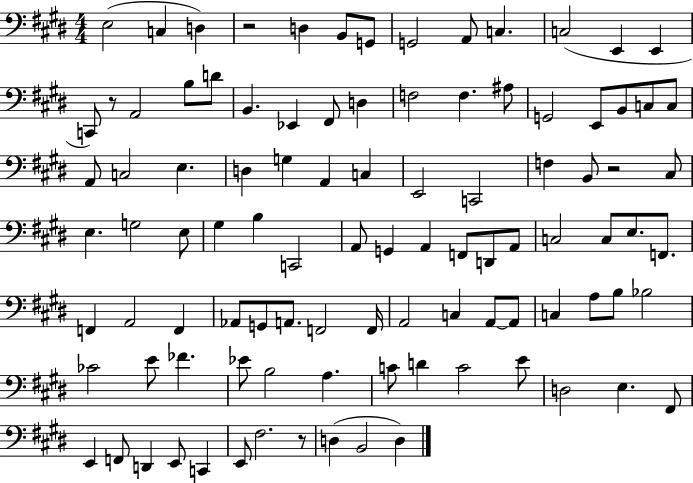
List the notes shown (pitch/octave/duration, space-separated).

E3/h C3/q D3/q R/h D3/q B2/e G2/e G2/h A2/e C3/q. C3/h E2/q E2/q C2/e R/e A2/h B3/e D4/e B2/q. Eb2/q F#2/e D3/q F3/h F3/q. A#3/e G2/h E2/e B2/e C3/e C3/e A2/e C3/h E3/q. D3/q G3/q A2/q C3/q E2/h C2/h F3/q B2/e R/h C#3/e E3/q. G3/h E3/e G#3/q B3/q C2/h A2/e G2/q A2/q F2/e D2/e A2/e C3/h C3/e E3/e. F2/e. F2/q A2/h F2/q Ab2/e G2/e A2/e. F2/h F2/s A2/h C3/q A2/e A2/e C3/q A3/e B3/e Bb3/h Cb4/h E4/e Fb4/q. Eb4/e B3/h A3/q. C4/e D4/q C4/h E4/e D3/h E3/q. F#2/e E2/q F2/e D2/q E2/e C2/q E2/e F#3/h. R/e D3/q B2/h D3/q